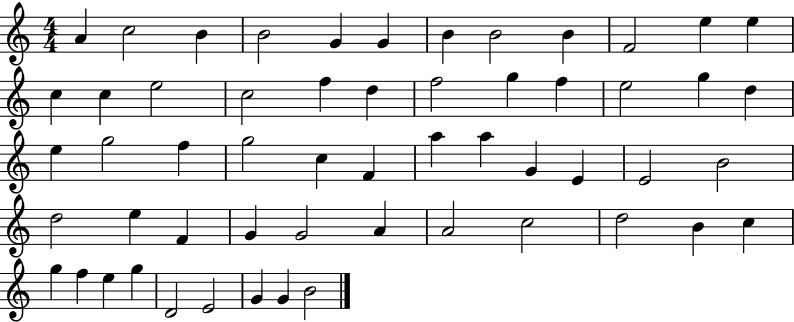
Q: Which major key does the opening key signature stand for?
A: C major